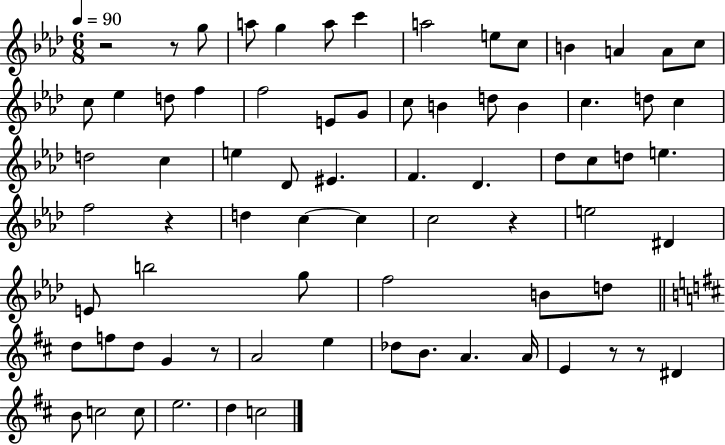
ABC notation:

X:1
T:
M:6/8
L:1/8
Q:1/4=90
K:Ab
z4 z g | =a g2 =a c'2 | =a4 =e c | =B2 =A2 =A c |
c e2 =d f2 | f4 =E G | c =B2 =d =B2 | c3 =d c2 |
=d4 c2 | =e2 D ^E3 | F3 D3 | d c =d =e3 |
f4 z2 | =d2 c2- c2 | c4 z2 | =e4 ^D2 |
=E =b4 g | f4 =B =d ||
K:D
d =f d G2 z | A4 e2 | _d B3/2 A3 A/2 | E2 z z ^D2 |
B =c4 =c | e6 | d2 =c4 |]